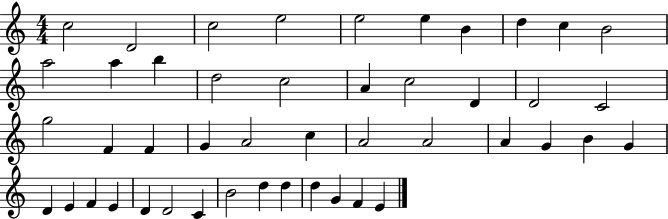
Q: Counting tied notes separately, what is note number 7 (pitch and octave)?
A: B4